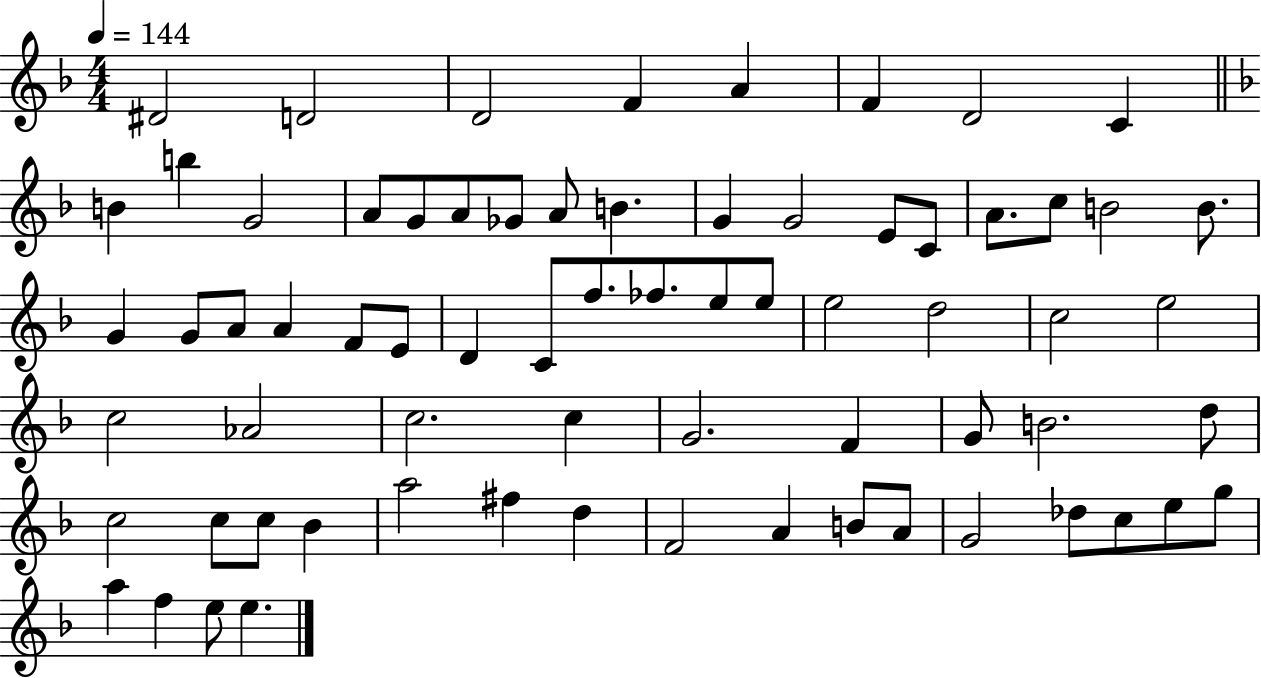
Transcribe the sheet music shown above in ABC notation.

X:1
T:
M:4/4
L:1/8
Q:1/4=144
K:F
^D4 =D4 | D4 F2 A2 | F2 D4 C2 ||
K:F
=B2 =b2 G4 | A G A _G A =B3 | G2 G4 E C | A3/2 c =B4 =B3/2 |
G2 G A A2 F E | D2 C f3/2 _f3/2 e e | e4 d4 | c4 e4 |
c4 _A4 | c6 c2 | G6 F2 | G =B6 d |
c4 c c B2 | a4 ^f2 d2 | F4 A2 =B A | G4 _d c e g |
a2 f2 e e3 |]